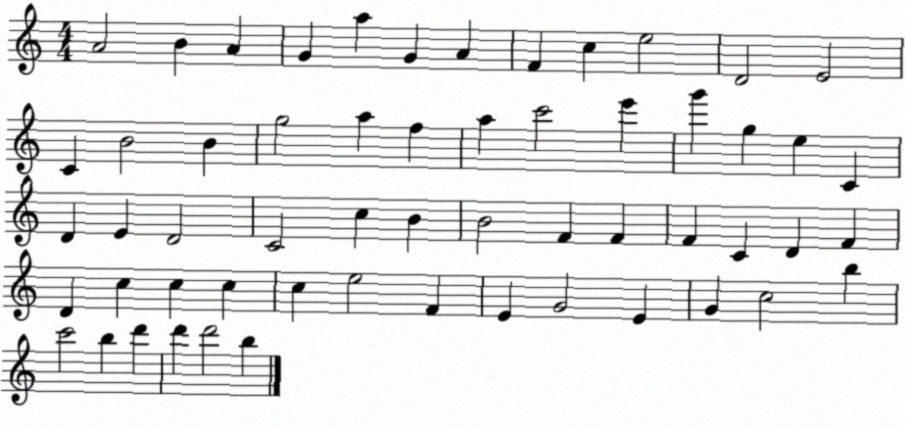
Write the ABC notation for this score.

X:1
T:
M:4/4
L:1/8
K:C
A4 B2 A2 | G2 a2 G2 A2 | F2 c2 e4 | D4 E4 |
C2 B4 B2 | g4 a2 f2 | a2 c'4 e'2 | g'2 g2 e2 C2 |
D2 E2 D4 | C4 c2 B2 | B4 F2 F2 | F2 C2 D2 F2 |
D2 c2 c2 c2 | c2 e4 F2 | E2 G4 E2 | G2 c4 b2 |
c'4 b2 d'2 | d'2 d'4 b2 |]